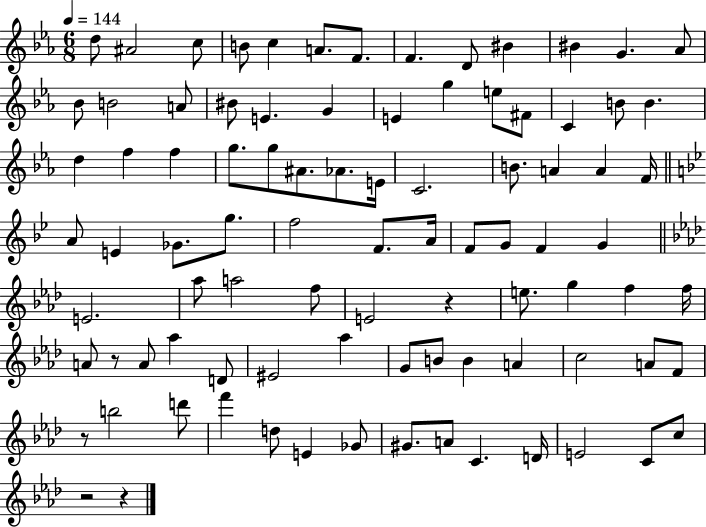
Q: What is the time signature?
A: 6/8